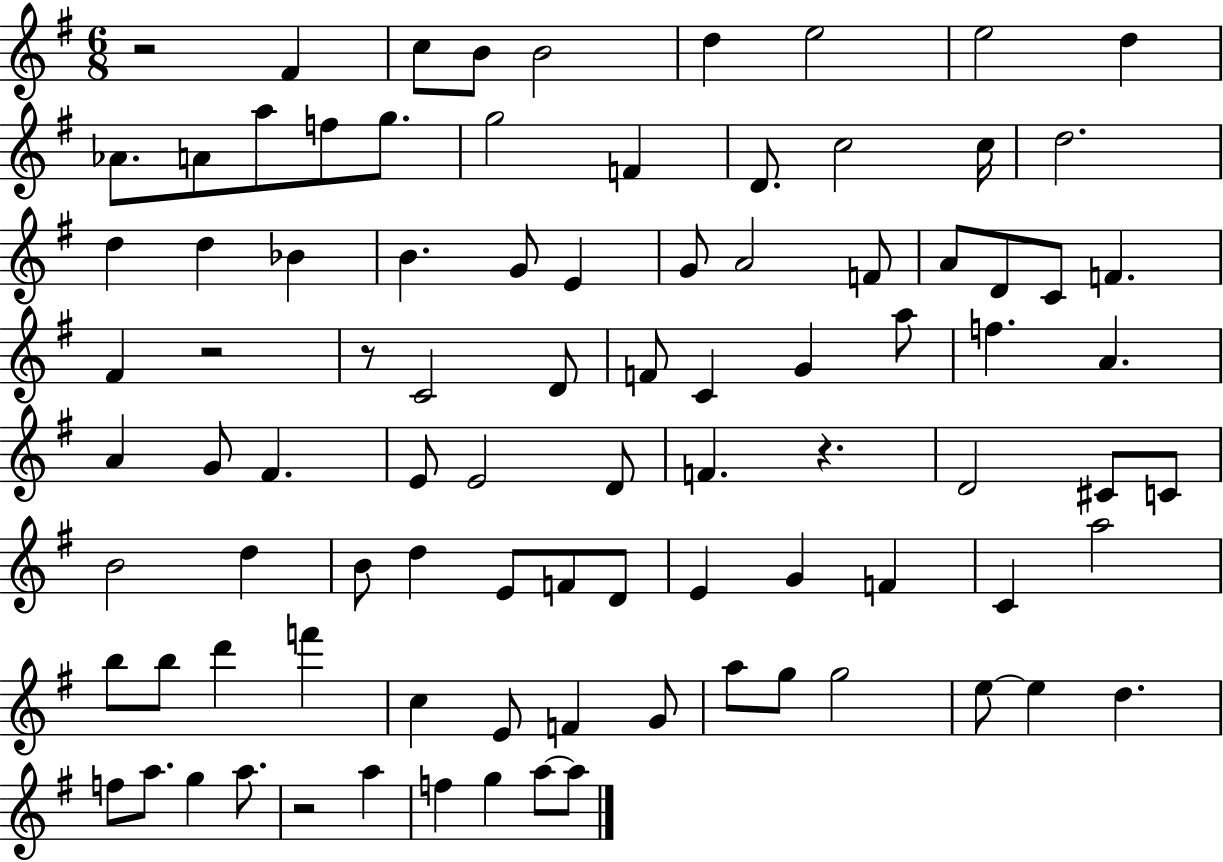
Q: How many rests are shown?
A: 5